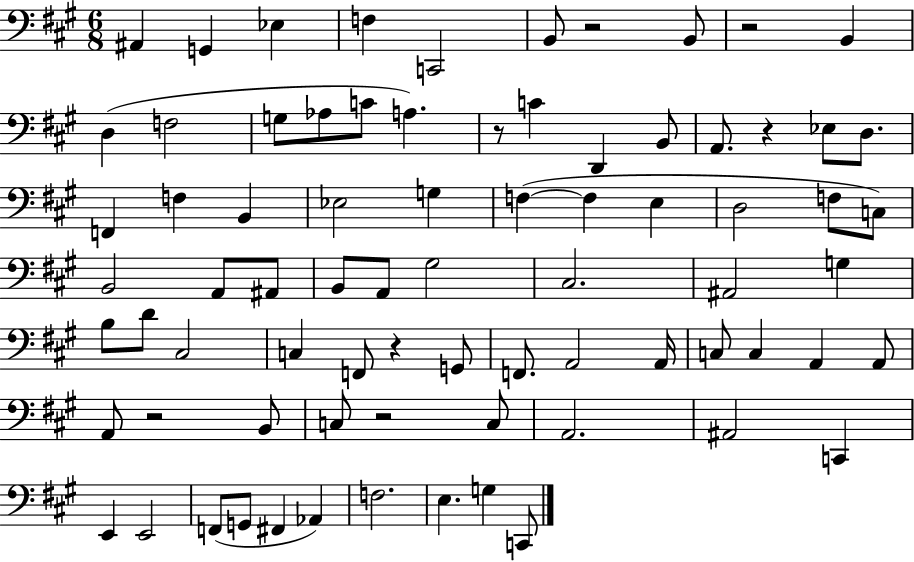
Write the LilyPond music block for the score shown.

{
  \clef bass
  \numericTimeSignature
  \time 6/8
  \key a \major
  ais,4 g,4 ees4 | f4 c,2 | b,8 r2 b,8 | r2 b,4 | \break d4( f2 | g8 aes8 c'8 a4.) | r8 c'4 d,4 b,8 | a,8. r4 ees8 d8. | \break f,4 f4 b,4 | ees2 g4 | f4~( f4 e4 | d2 f8 c8) | \break b,2 a,8 ais,8 | b,8 a,8 gis2 | cis2. | ais,2 g4 | \break b8 d'8 cis2 | c4 f,8 r4 g,8 | f,8. a,2 a,16 | c8 c4 a,4 a,8 | \break a,8 r2 b,8 | c8 r2 c8 | a,2. | ais,2 c,4 | \break e,4 e,2 | f,8( g,8 fis,4 aes,4) | f2. | e4. g4 c,8 | \break \bar "|."
}